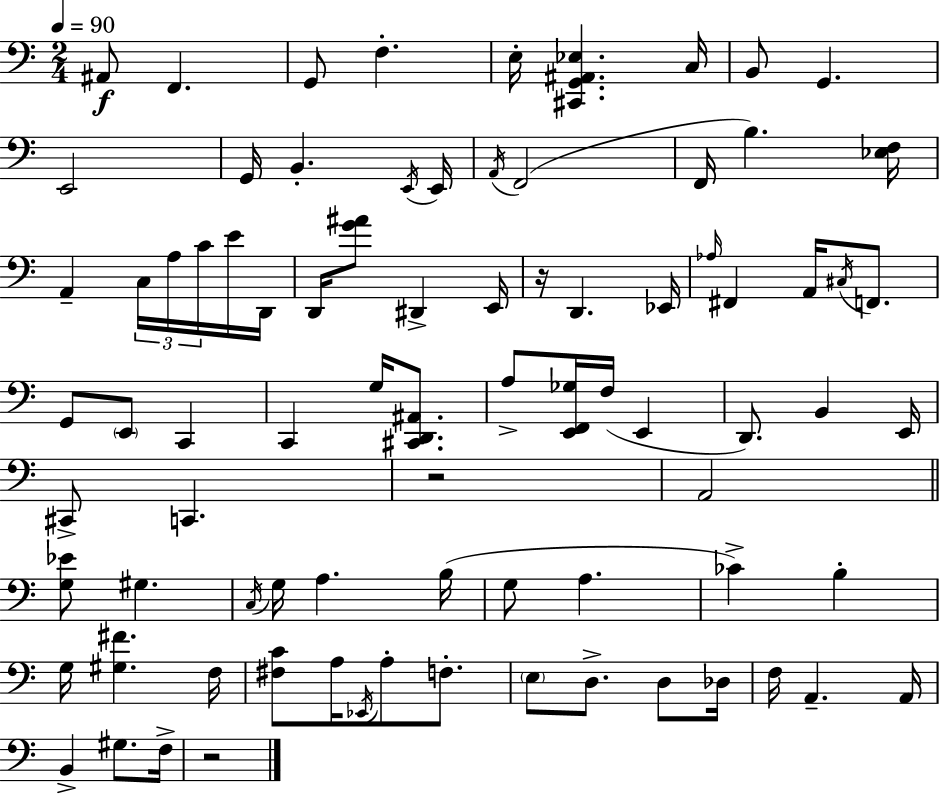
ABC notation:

X:1
T:
M:2/4
L:1/8
Q:1/4=90
K:Am clef=bass
!f!^A,, F,,3 | G,, .F,3 | .E,/2 [^C,,G,,^A,,_E,]3 =C,/2 | B,, G,,3 |
E,,4 | G,,/2 .B,,3 {/E,,/2} E,,/2 | {/A,,/2} (F,,4 | F,,/2 B,3) [_E,F,]/2 |
!tenuto!A,,2 (3C,/2 A,/2 C/2 E/2 D,,/2 | D,,/2 [G^A] !accent!^D,,2 E,,/2 | z/2 D,,3 _E,,/2 | {_A,/2} ^F,,2 =A,,/2 {/^C,/2} =F,,3/2 |
G,, E,, C,,2 | C,,2 G,/2 [^C,,D,,^A,,]3/2 | !accent!A, [E,,F,,_G,]/2 (F,/2 E,,2 | D,,3/2) B,,2 E,,/2 |
!accent!^C,, =C,,3 | z4 | A,,4 ||
K:C clef=bass
[G,_E] ^G,3 | {/C,/2} G,/2 A,3 (B,/2 | G, A,3 | !accent!_C2) .B,2 |
G,/2 [^G,^F]3 =F,/2 | [^F,C] A,/2 {/_E,,/2} .A, .=F,3/2 | E, !accent!D,3/2 D, _D,/2 | F,/2 !tenuto!A,,3 A,,/2 |
!accent!B,,2 ^G,3/2 !accent!F,/2 | z4 |]